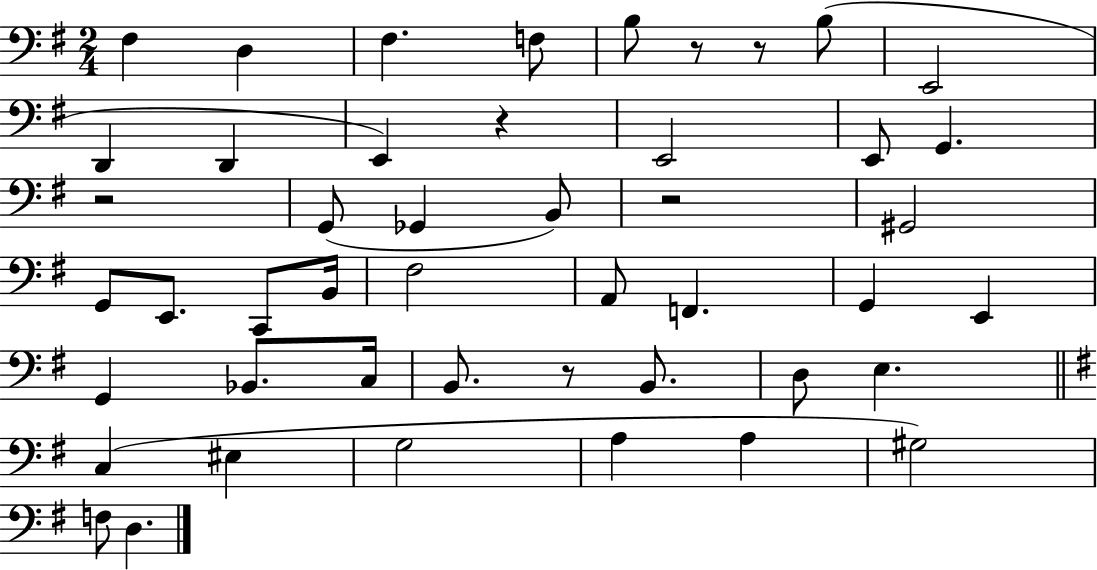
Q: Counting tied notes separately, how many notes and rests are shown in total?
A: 47